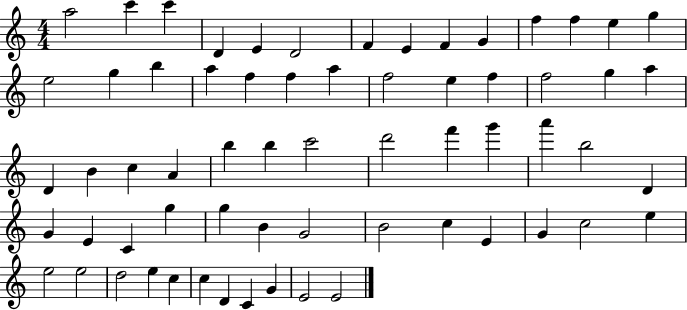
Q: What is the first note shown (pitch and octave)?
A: A5